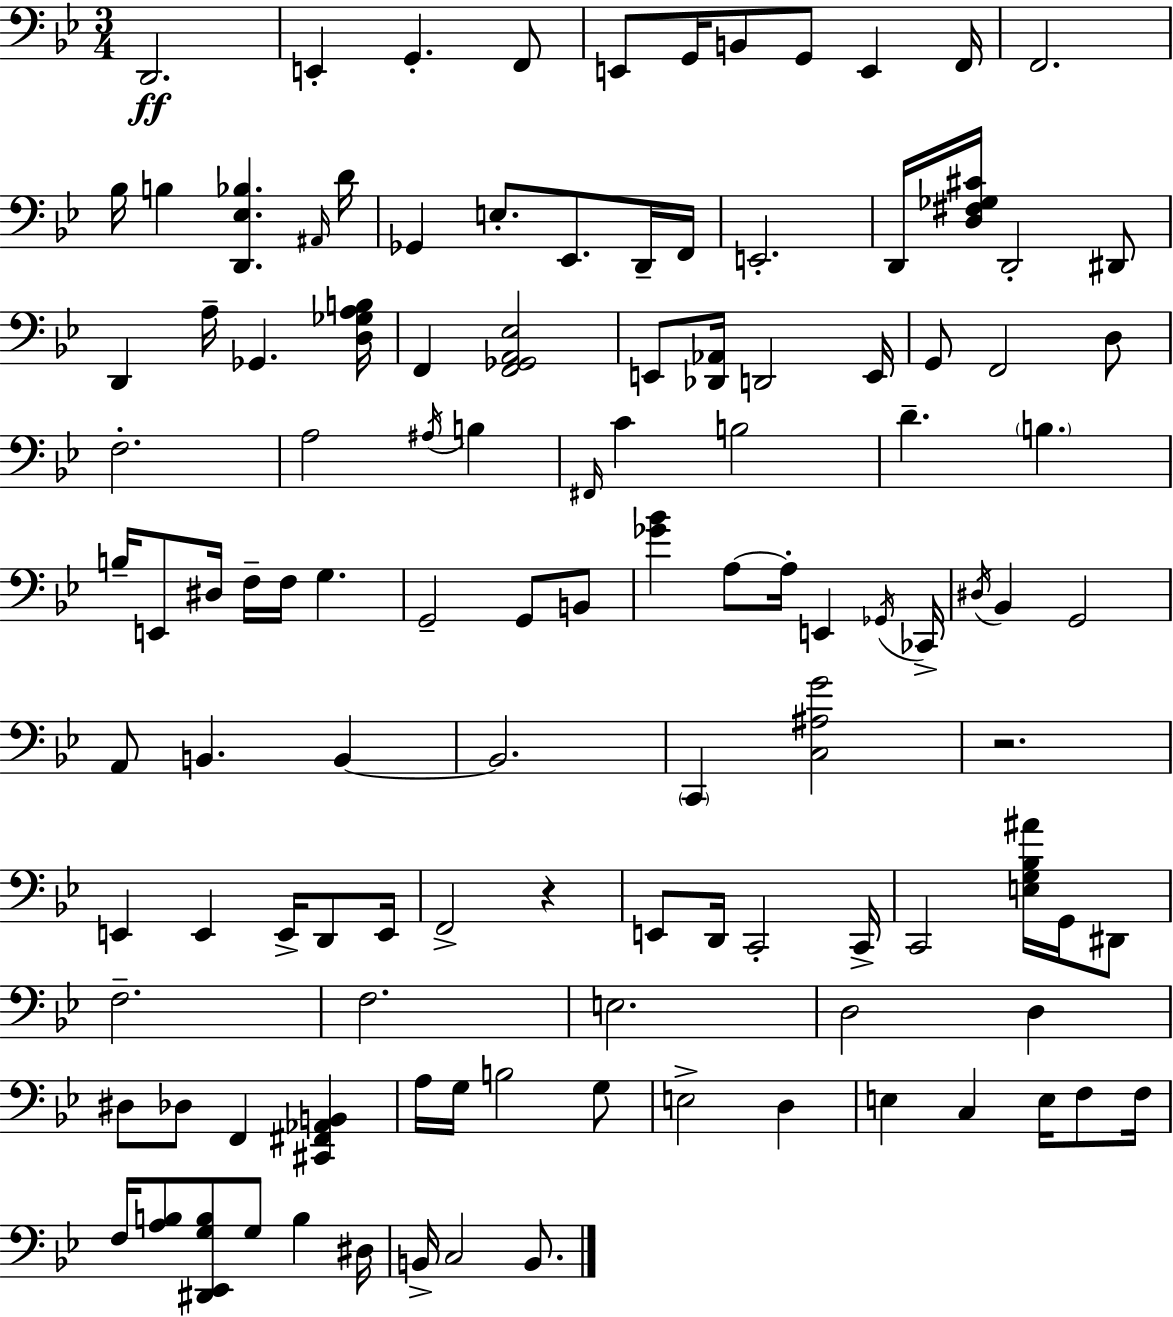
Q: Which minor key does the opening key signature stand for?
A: G minor